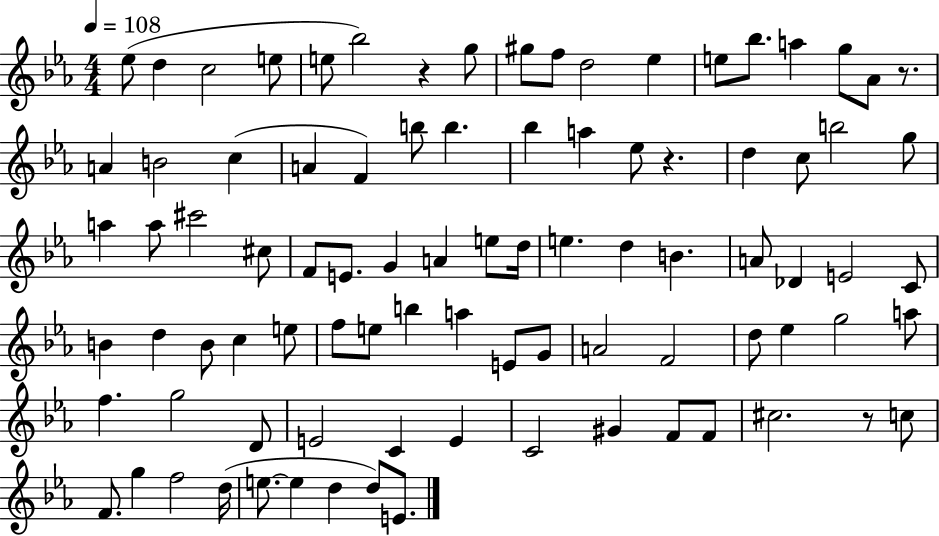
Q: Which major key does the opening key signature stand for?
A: Eb major